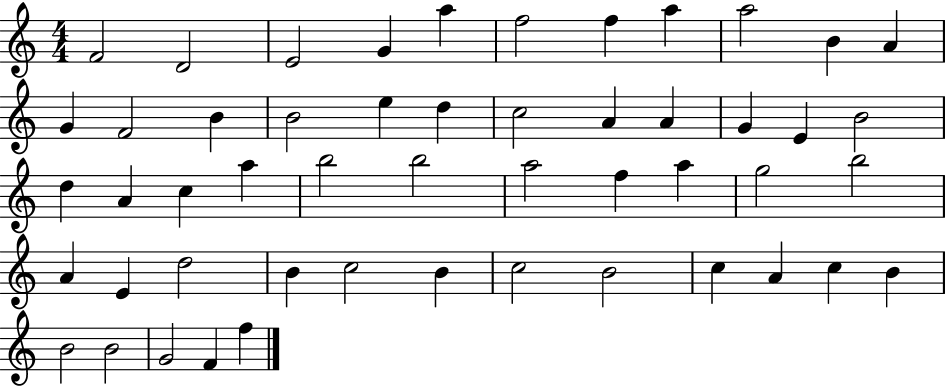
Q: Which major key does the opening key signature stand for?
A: C major